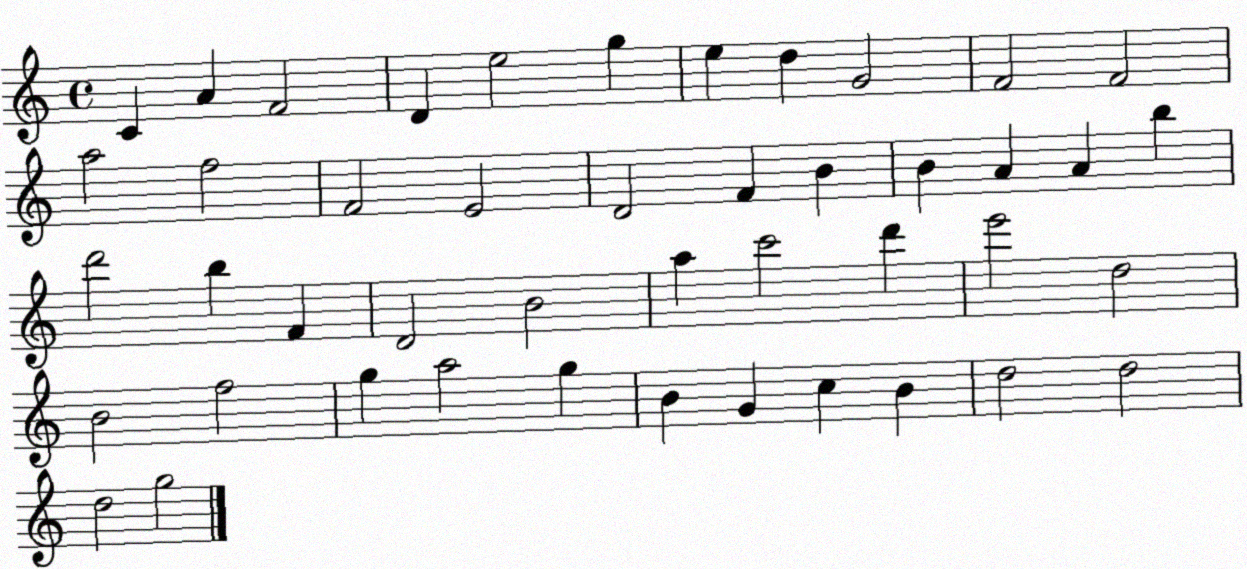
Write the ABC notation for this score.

X:1
T:
M:C
L:1/8
K:C
C2 A2 F4 | D2 e4 g2 | e2 d2 G4 | F4 F4 |
a4 f4 | F4 E4 | D4 F2 B2 | B2 A2 A2 b2 |
d'4 b2 F2 | D4 B4 | a2 c'4 d'2 | e'4 d4 |
B4 f4 | g2 a4 g2 | B2 G2 c2 B2 | d4 d4 |
d4 g4 |]